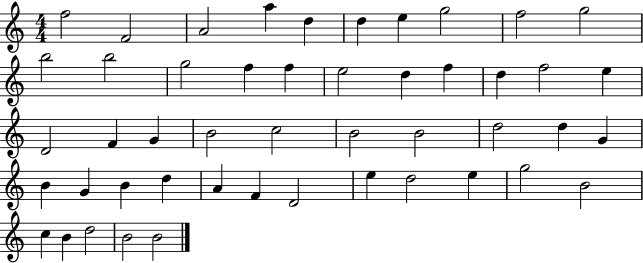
F5/h F4/h A4/h A5/q D5/q D5/q E5/q G5/h F5/h G5/h B5/h B5/h G5/h F5/q F5/q E5/h D5/q F5/q D5/q F5/h E5/q D4/h F4/q G4/q B4/h C5/h B4/h B4/h D5/h D5/q G4/q B4/q G4/q B4/q D5/q A4/q F4/q D4/h E5/q D5/h E5/q G5/h B4/h C5/q B4/q D5/h B4/h B4/h